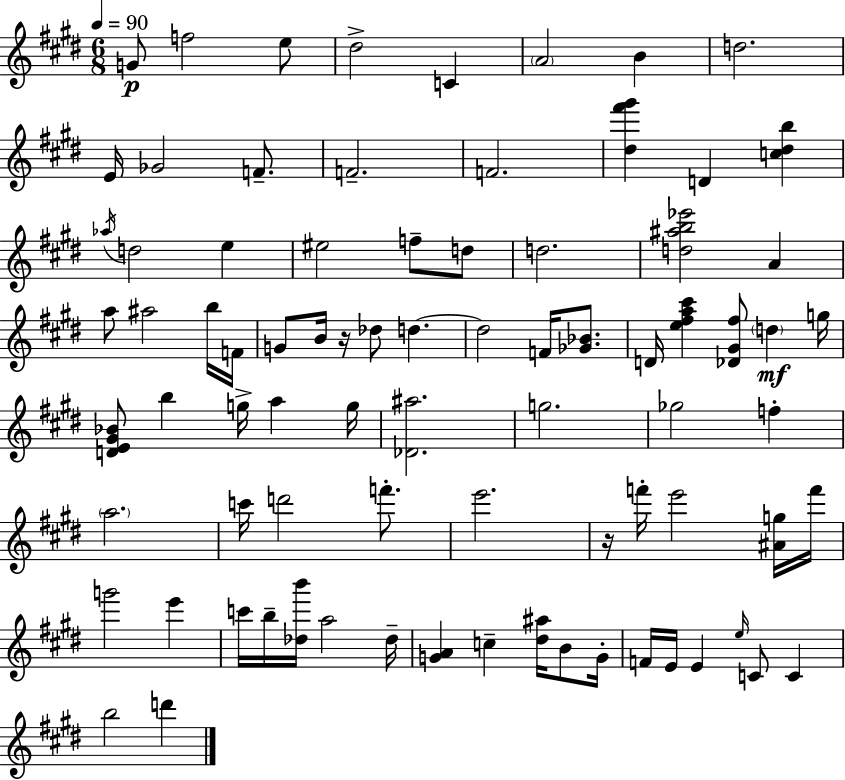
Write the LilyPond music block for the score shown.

{
  \clef treble
  \numericTimeSignature
  \time 6/8
  \key e \major
  \tempo 4 = 90
  g'8\p f''2 e''8 | dis''2-> c'4 | \parenthesize a'2 b'4 | d''2. | \break e'16 ges'2 f'8.-- | f'2.-- | f'2. | <dis'' fis''' gis'''>4 d'4 <c'' dis'' b''>4 | \break \acciaccatura { aes''16 } d''2 e''4 | eis''2 f''8-- d''8 | d''2. | <d'' ais'' b'' ees'''>2 a'4 | \break a''8 ais''2 b''16 f'16 | g'8 b'16 r16 des''8 d''4.~ | d''2 f'16 <ges' bes'>8. | d'16 <e'' fis'' a'' cis'''>4 <des' gis' fis''>8 \parenthesize d''4\mf g''16 | \break <d' e' gis' bes'>8 b''4 g''16-> a''4 g''16 | <des' ais''>2. | g''2. | ges''2 f''4-. | \break \parenthesize a''2. | c'''16 d'''2 f'''8.-. | e'''2. | r16 f'''16-. e'''2 <ais' g''>16 f'''16 | \break g'''2 e'''4 | c'''16 b''16-- <des'' b'''>16 a''2 des''16-- | <g' a'>4 c''4-- <dis'' ais''>16 b'8 g'16-. | f'16 e'16 e'4 \grace { e''16 } c'8 c'4 | \break b''2 d'''4 | \bar "|."
}